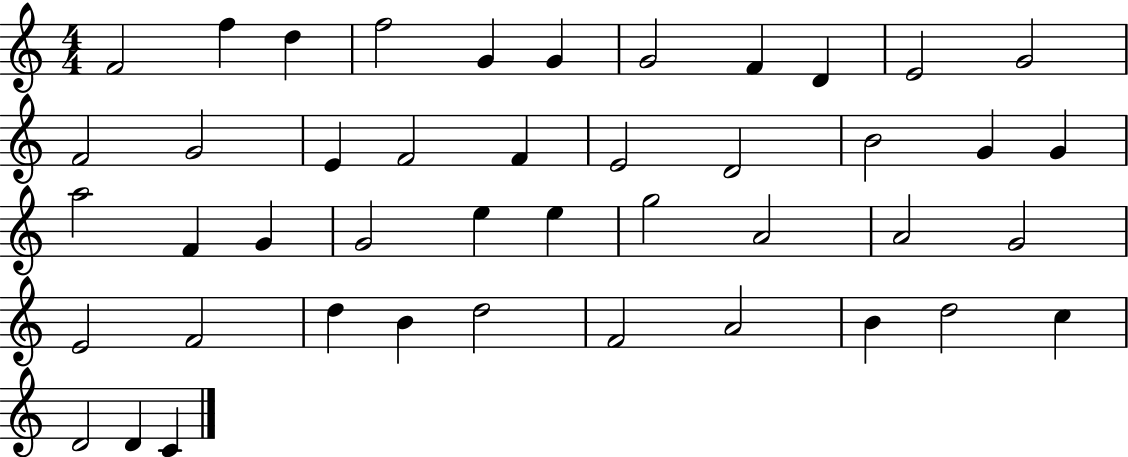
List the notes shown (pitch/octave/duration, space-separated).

F4/h F5/q D5/q F5/h G4/q G4/q G4/h F4/q D4/q E4/h G4/h F4/h G4/h E4/q F4/h F4/q E4/h D4/h B4/h G4/q G4/q A5/h F4/q G4/q G4/h E5/q E5/q G5/h A4/h A4/h G4/h E4/h F4/h D5/q B4/q D5/h F4/h A4/h B4/q D5/h C5/q D4/h D4/q C4/q